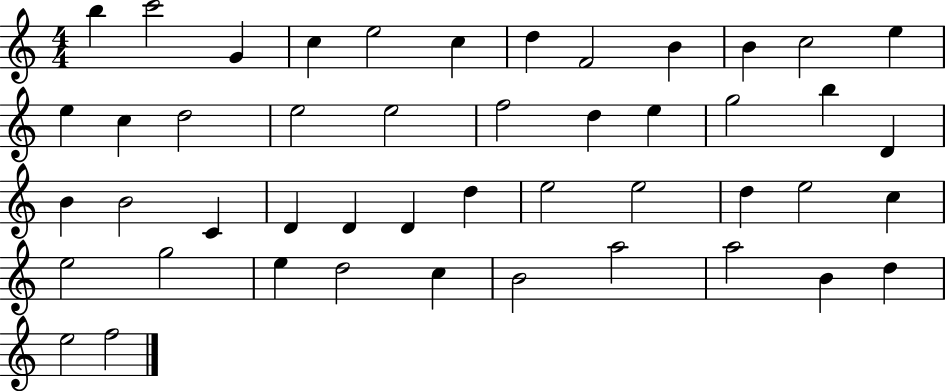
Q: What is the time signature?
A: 4/4